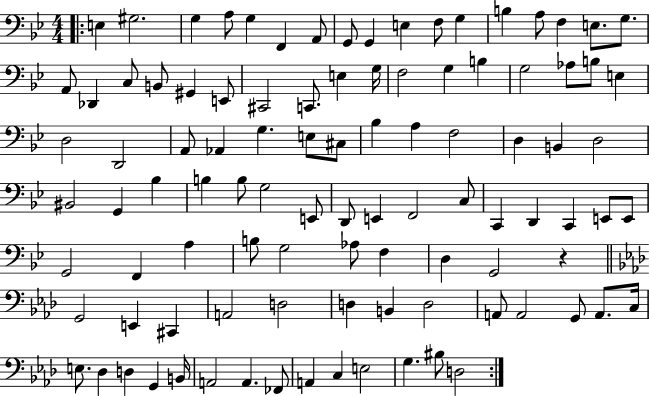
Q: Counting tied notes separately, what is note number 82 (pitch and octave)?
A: A2